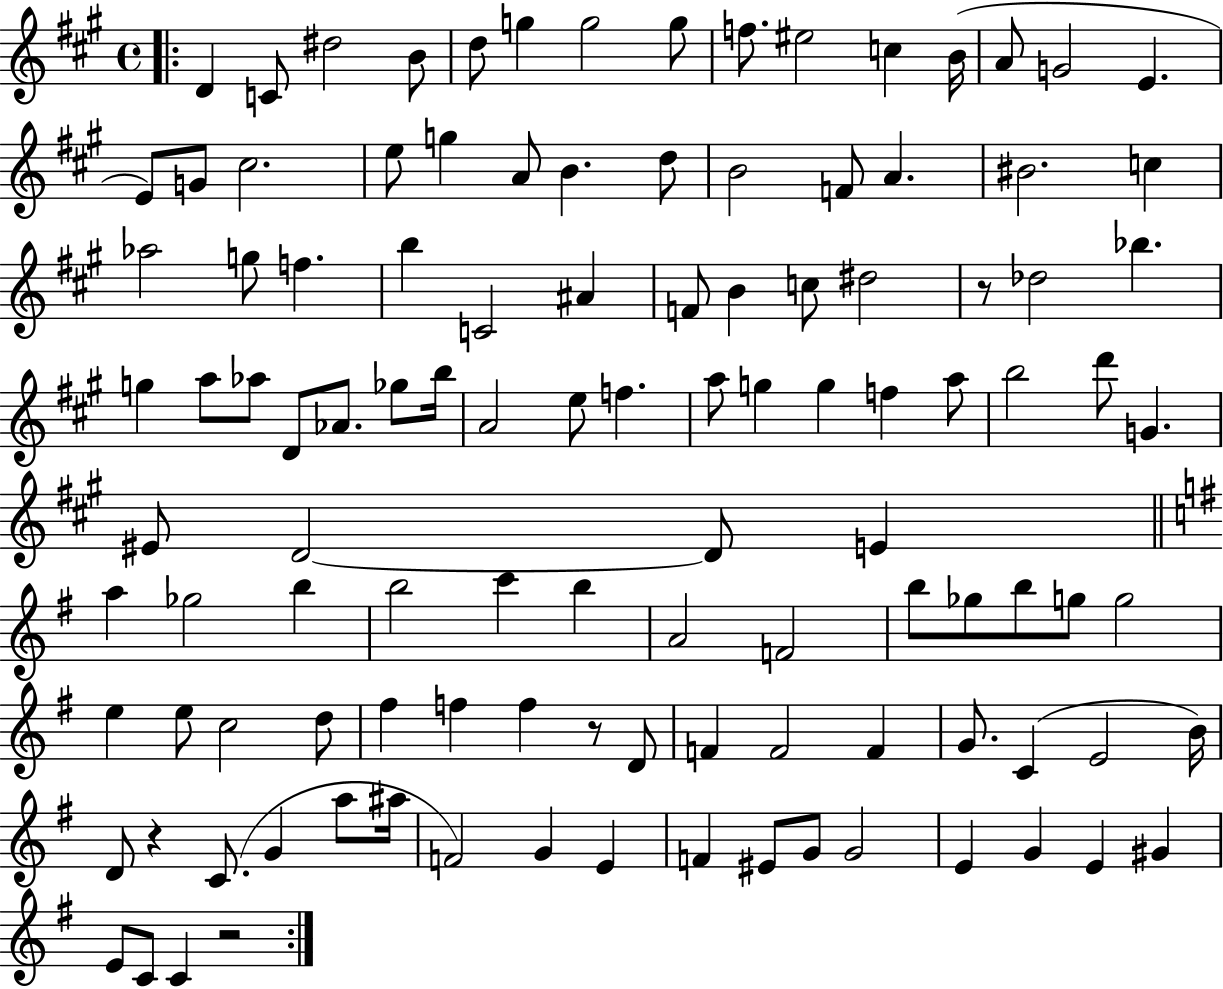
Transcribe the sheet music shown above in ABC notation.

X:1
T:
M:C
L:1/8
K:A
|: D2 =C ^d4 B | d =g2 =g4 =g | =f3/2 ^e4 =c2 (B/2 | A =G4 E3 |
E) =G c6 | e =g2 A B3 d | B4 =F A3 | ^B6 =c2 |
_a4 =g =f3 | b2 =C4 ^A2 | =F B2 =c ^d4 | z _d4 _b3 |
=g2 a _a D _A3/2 _g b/2 | A4 e =f3 | a =g2 =g2 =f2 a | b4 d' =G3 |
^E D4- D =E2 ||
K:G
a2 _g4 b2 | b4 c'2 b2 | A4 =F4 | b _g b =g =g4 |
e2 e c4 d | f2 =f2 =f2 z D | =F2 =F4 =F2 | G3/2 (C2 E4 B/2) |
D z2 (C3/2 G2 a ^a/2 | =F4) G2 E2 | =F2 ^E G G4 | E2 G2 E2 ^G2 |
E C C2 z4 :|